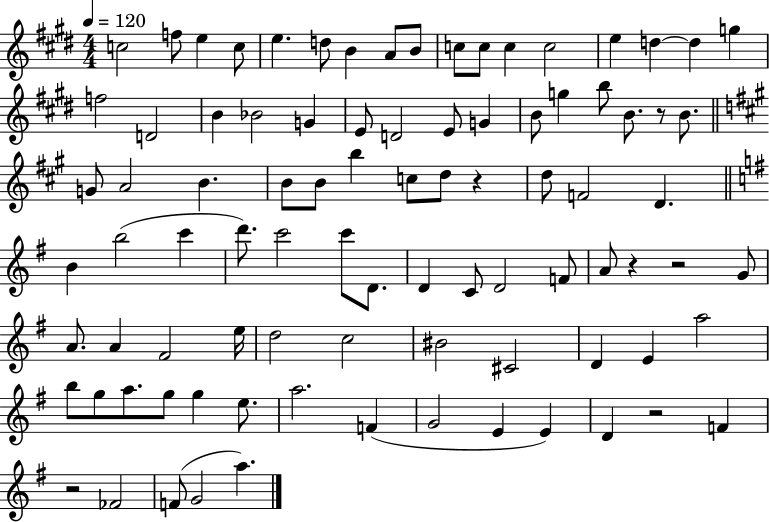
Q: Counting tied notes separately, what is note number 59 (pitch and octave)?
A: E5